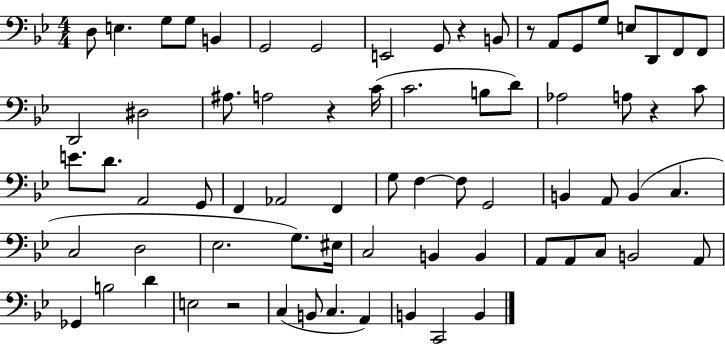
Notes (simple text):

D3/e E3/q. G3/e G3/e B2/q G2/h G2/h E2/h G2/e R/q B2/e R/e A2/e G2/e G3/e E3/e D2/e F2/e F2/e D2/h D#3/h A#3/e. A3/h R/q C4/s C4/h. B3/e D4/e Ab3/h A3/e R/q C4/e E4/e. D4/e. A2/h G2/e F2/q Ab2/h F2/q G3/e F3/q F3/e G2/h B2/q A2/e B2/q C3/q. C3/h D3/h Eb3/h. G3/e. E#3/s C3/h B2/q B2/q A2/e A2/e C3/e B2/h A2/e Gb2/q B3/h D4/q E3/h R/h C3/q B2/e C3/q. A2/q B2/q C2/h B2/q